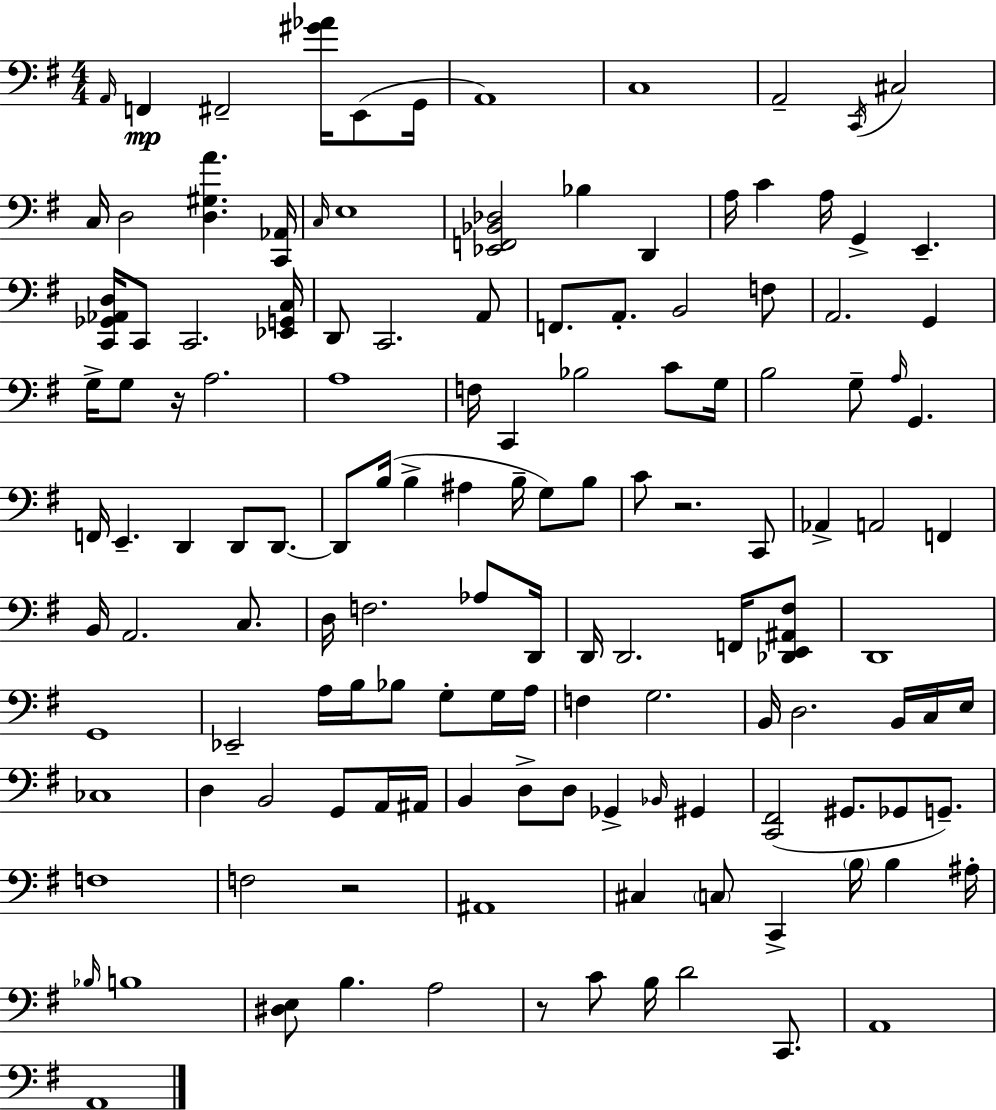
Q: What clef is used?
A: bass